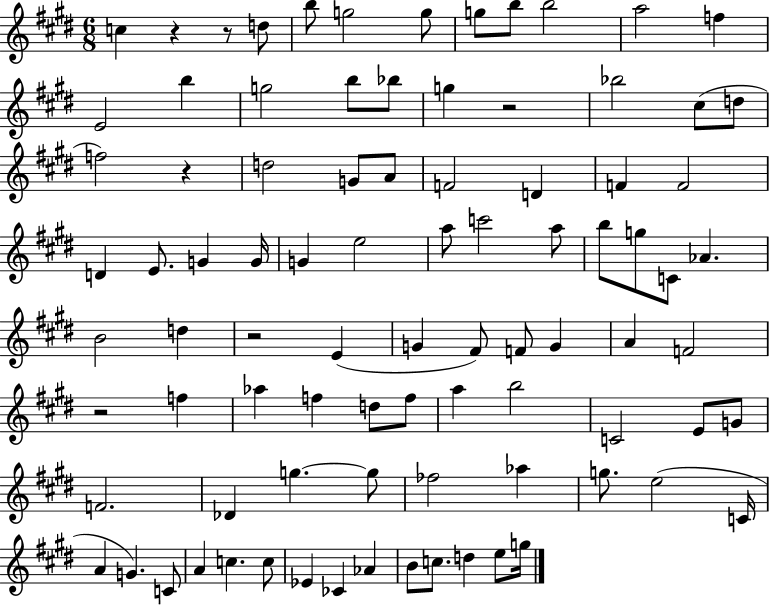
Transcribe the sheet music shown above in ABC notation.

X:1
T:
M:6/8
L:1/8
K:E
=c2 z2 z =d | b =g4 =g | =g b b4 | a4 =f2 |
E4 b2 | =g4 b _b | =g2 z4 | _b4 (c =d |
=f4) z2 | =d4 =G A | =F4 =D2 | =F2 =F4 |
=D2 E3/2 =G2 =G/2 | =G2 e4 | a =c'4 a | b =g =C _A3 |
B4 =d2 | z4 (E2 | =G2 F) =F =G2 | A2 =F4 |
z4 =f2 | _a2 =f2 =d =f | a2 b4 | =C4 E =G |
=F6 | _D2 =g3- =g | _f4 _a2 | =g3/2 (e4 =C/2 |
A2 =G3) =C | A2 =c3 =c | _E2 _C2 _A2 | B =c3/2 =d2 e =g/2 |]